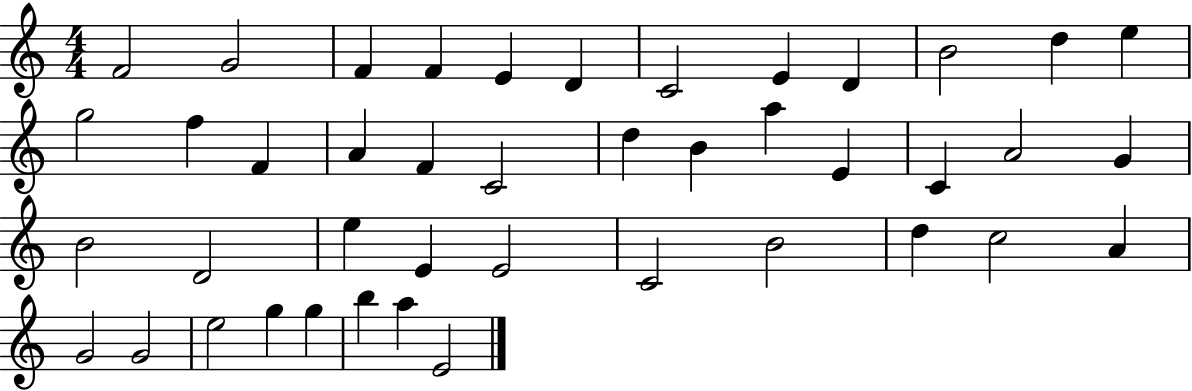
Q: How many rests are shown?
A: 0